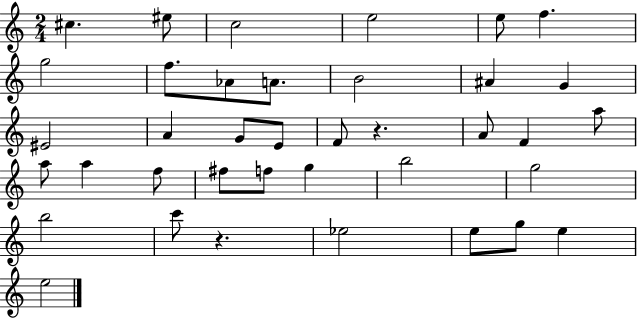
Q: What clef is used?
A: treble